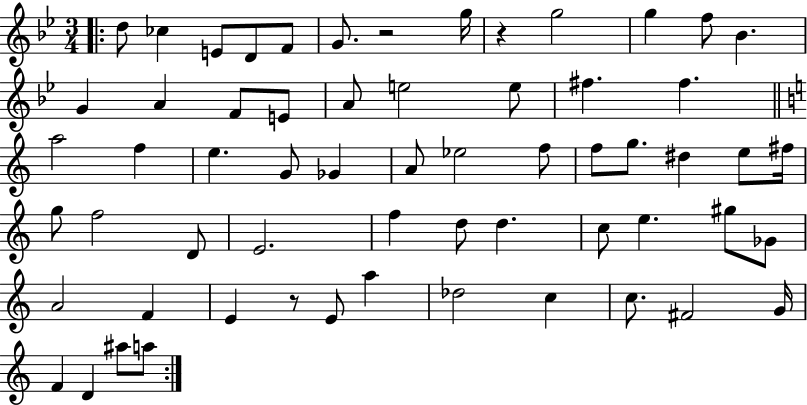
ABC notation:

X:1
T:
M:3/4
L:1/8
K:Bb
|: d _c2 =E D F | G3/2 z4 g/2 | z2 g4 | g2 f B3 |
G2 A2 F =E | A =e4 =e | ^f3 ^f3 ||
K:Am
a4 f2 | e3 G _G2 | A _e4 f | f g3/2 ^d2 e ^f/2 |
g f4 D | E6 | f2 d d3 | c e3 ^g _G |
A4 F2 | E2 z E a2 | _d4 c2 | c3/2 ^F4 G/2 |
F2 D2 ^a =a :|